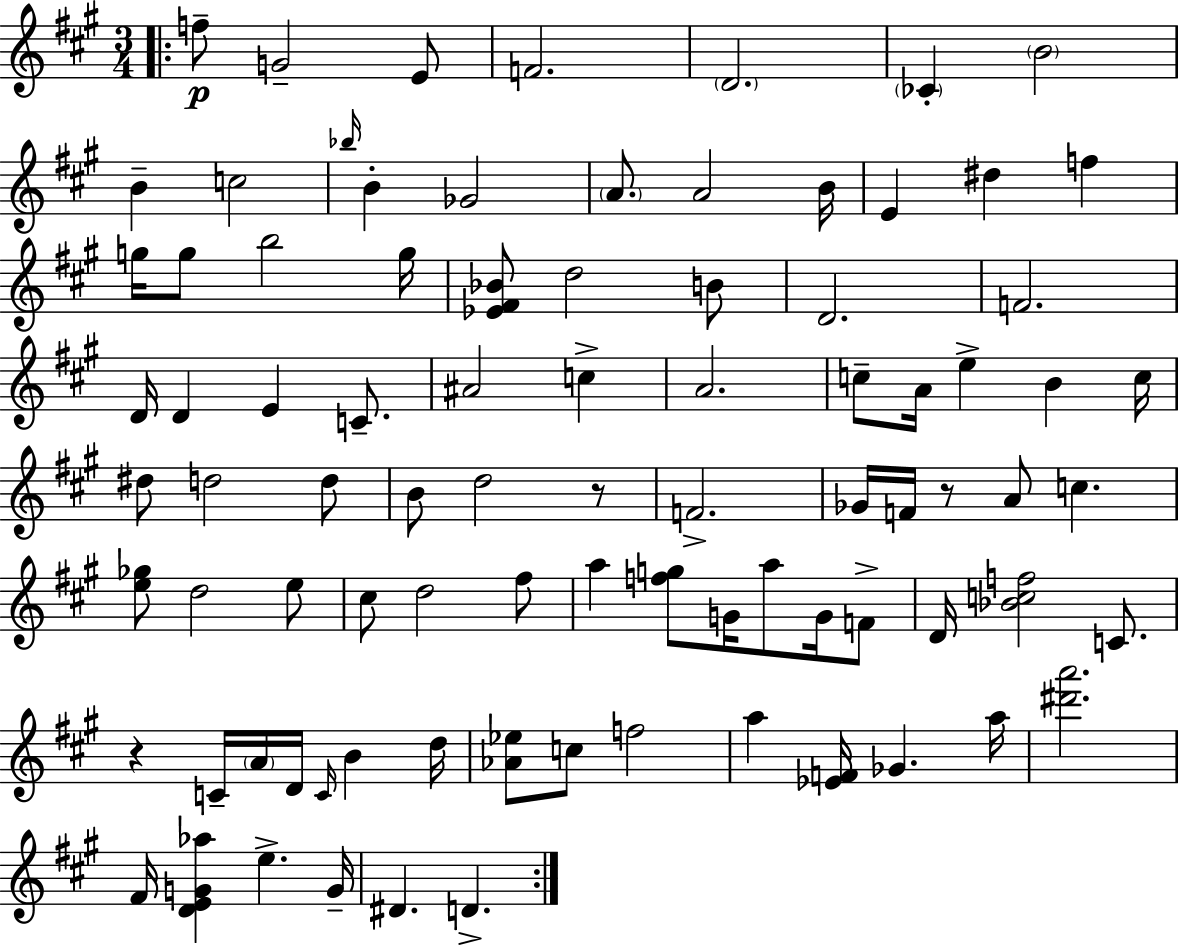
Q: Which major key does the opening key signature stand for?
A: A major